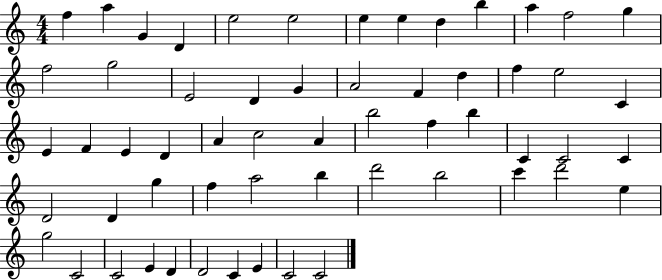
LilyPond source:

{
  \clef treble
  \numericTimeSignature
  \time 4/4
  \key c \major
  f''4 a''4 g'4 d'4 | e''2 e''2 | e''4 e''4 d''4 b''4 | a''4 f''2 g''4 | \break f''2 g''2 | e'2 d'4 g'4 | a'2 f'4 d''4 | f''4 e''2 c'4 | \break e'4 f'4 e'4 d'4 | a'4 c''2 a'4 | b''2 f''4 b''4 | c'4 c'2 c'4 | \break d'2 d'4 g''4 | f''4 a''2 b''4 | d'''2 b''2 | c'''4 d'''2 e''4 | \break g''2 c'2 | c'2 e'4 d'4 | d'2 c'4 e'4 | c'2 c'2 | \break \bar "|."
}